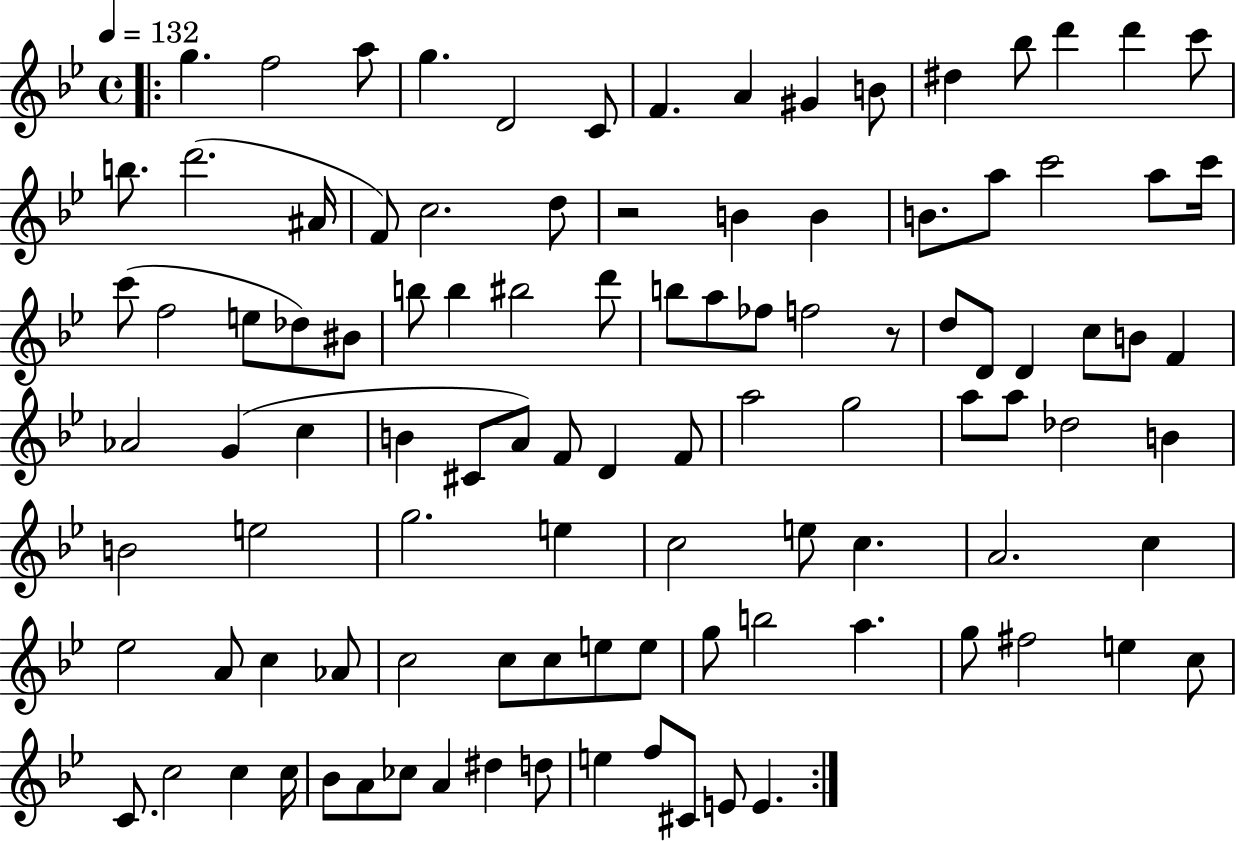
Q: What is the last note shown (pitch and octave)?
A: E4